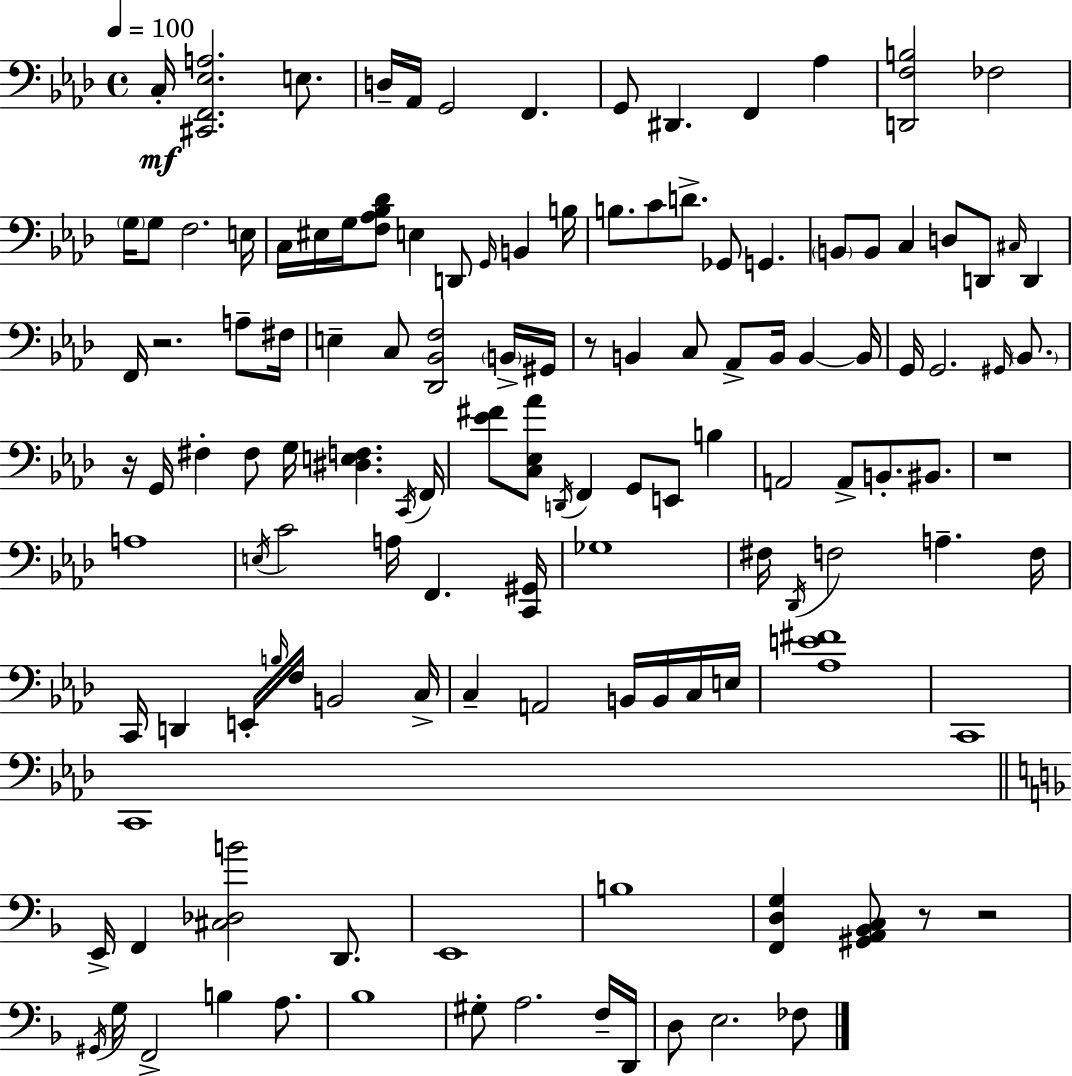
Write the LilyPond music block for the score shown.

{
  \clef bass
  \time 4/4
  \defaultTimeSignature
  \key f \minor
  \tempo 4 = 100
  c16-.\mf <cis, f, ees a>2. e8. | d16-- aes,16 g,2 f,4. | g,8 dis,4. f,4 aes4 | <d, f b>2 fes2 | \break \parenthesize g16 g8 f2. e16 | c16 eis16 g16 <f aes bes des'>8 e4 d,8 \grace { g,16 } b,4 b16 | b8. c'8 d'8.-> ges,8 g,4. | \parenthesize b,8 b,8 c4 d8 d,8 \grace { cis16 } d,4 | \break f,16 r2. a8-- fis16 | e4-- c8 <des, bes, f>2 \parenthesize b,16-> gis,16 | r8 b,4 c8 aes,8-> b,16 b,4~ b,16 | g,16 g,2. \grace { gis,16 } \parenthesize bes,8. | \break r16 g,16 fis4-. fis8 g16 <dis e f>4. \acciaccatura { c,16 } f,16 | <ees' fis'>8 <c ees aes'>8 \acciaccatura { d,16 } f,4 g,8 e,8 b4 | a,2 a,8-> b,8.-. bis,8. | r1 | \break a1 | \acciaccatura { e16 } c'2 a16 f,4. <c, gis,>16 | ges1 | fis16 \acciaccatura { des,16 } f2 a4.-- f16 | \break c,16 d,4 e,16-. \grace { b16 } f16 b,2 c16-> | c4-- a,2 b,16 b,16 c16 e16 | <aes e' fis'>1 | c,1 | \break c,1 | \bar "||" \break \key f \major e,16-> f,4 <cis des b'>2 d,8. | e,1 | b1 | <f, d g>4 <gis, a, bes, c>8 r8 r2 | \break \acciaccatura { gis,16 } g16 f,2-> b4 a8. | bes1 | gis8-. a2. f16-- d,16 | d8 e2. fes8 | \break \bar "|."
}